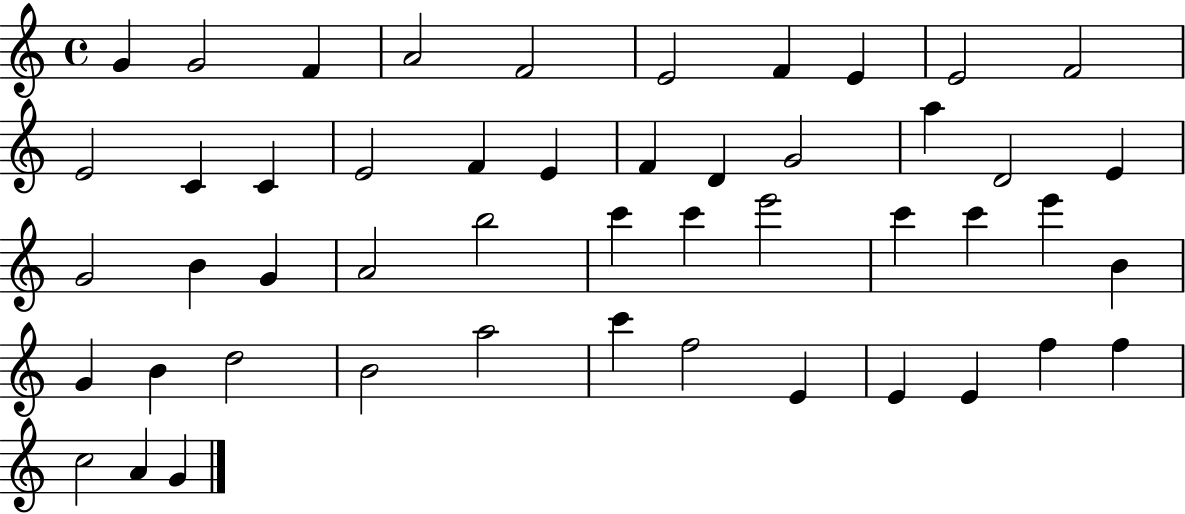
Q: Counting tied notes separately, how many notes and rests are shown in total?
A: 49